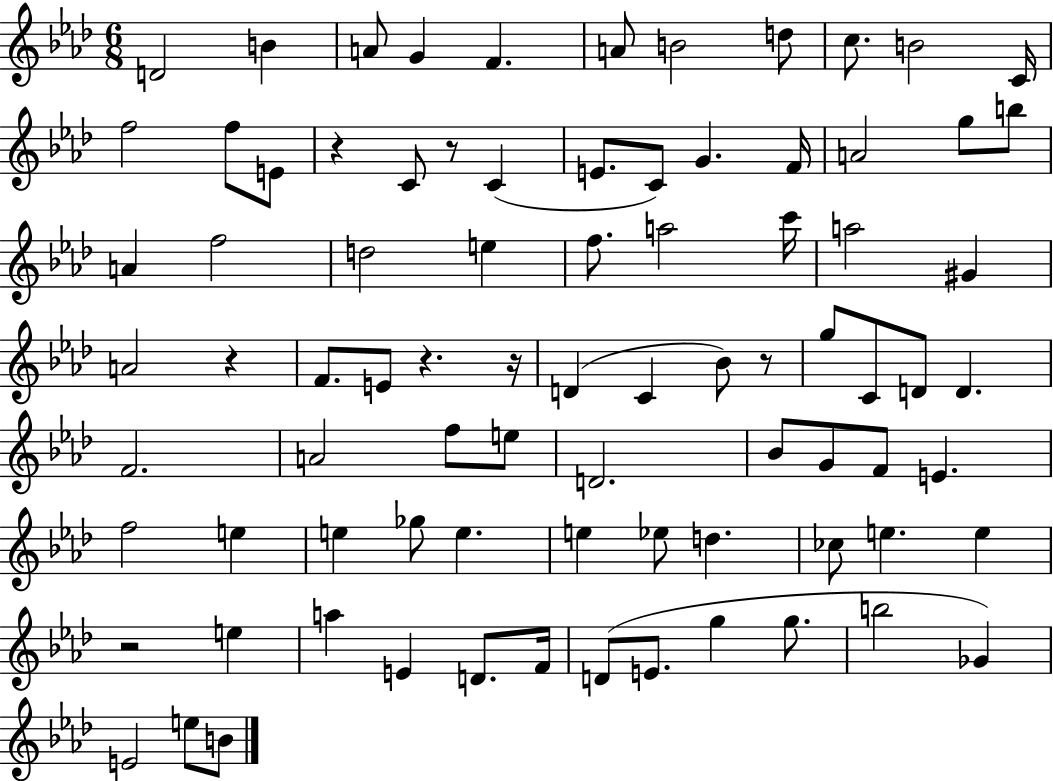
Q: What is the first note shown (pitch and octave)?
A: D4